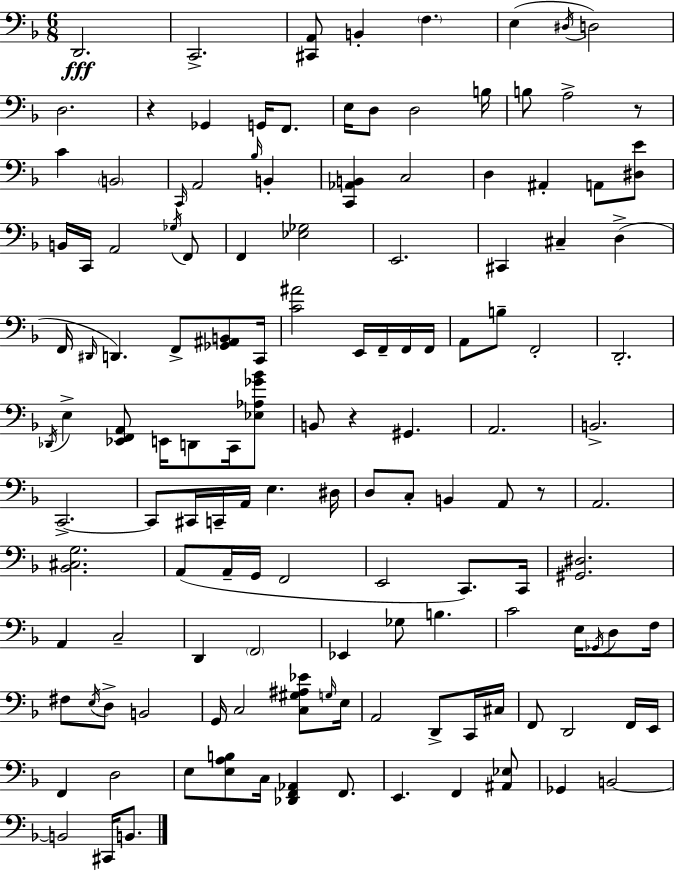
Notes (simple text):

D2/h. C2/h. [C#2,A2]/e B2/q F3/q. E3/q {D#3/s} D3/h D3/h. R/q Gb2/q G2/s F2/e. E3/s D3/e D3/h B3/s B3/e A3/h R/e C4/q B2/h {C2/s} A2/h {Bb3/s} B2/q [C2,Ab2,B2]/q C3/h D3/q A#2/q A2/e [D#3,E4]/e B2/s C2/s A2/h {Gb3/s} F2/e F2/q [Eb3,Gb3]/h E2/h. C#2/q C#3/q D3/q F2/s {D#2/s} D2/q. F2/e [Gb2,A#2,B2]/e C2/s [C4,A#4]/h E2/s F2/s F2/s F2/s A2/e B3/e F2/h D2/h. {Db2/s} E3/q [Eb2,F2,A2]/e E2/s D2/e C2/s [Eb3,Ab3,Gb4,Bb4]/e B2/e R/q G#2/q. A2/h. B2/h. C2/h. C2/e C#2/s C2/s A2/s E3/q. D#3/s D3/e C3/e B2/q A2/e R/e A2/h. [Bb2,C#3,G3]/h. A2/e A2/s G2/s F2/h E2/h C2/e. C2/s [G#2,D#3]/h. A2/q C3/h D2/q F2/h Eb2/q Gb3/e B3/q. C4/h E3/s {Gb2/s} D3/e F3/s F#3/e {E3/s} D3/e B2/h G2/s C3/h [C3,G#3,A#3,Eb4]/e {G3/s} E3/s A2/h D2/e C2/s C#3/s F2/e D2/h F2/s E2/s F2/q D3/h E3/e [E3,A3,B3]/e C3/s [Db2,F2,Ab2]/q F2/e. E2/q. F2/q [A#2,Eb3]/e Gb2/q B2/h B2/h C#2/s B2/e.